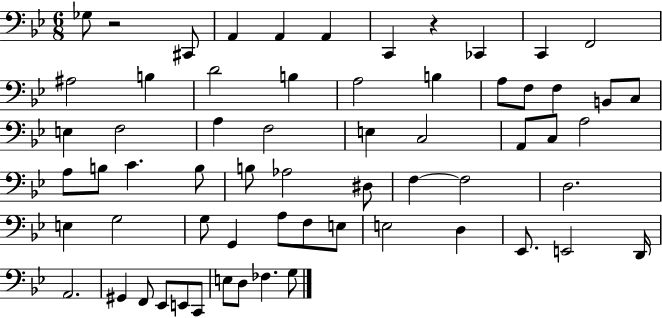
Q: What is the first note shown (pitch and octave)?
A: Gb3